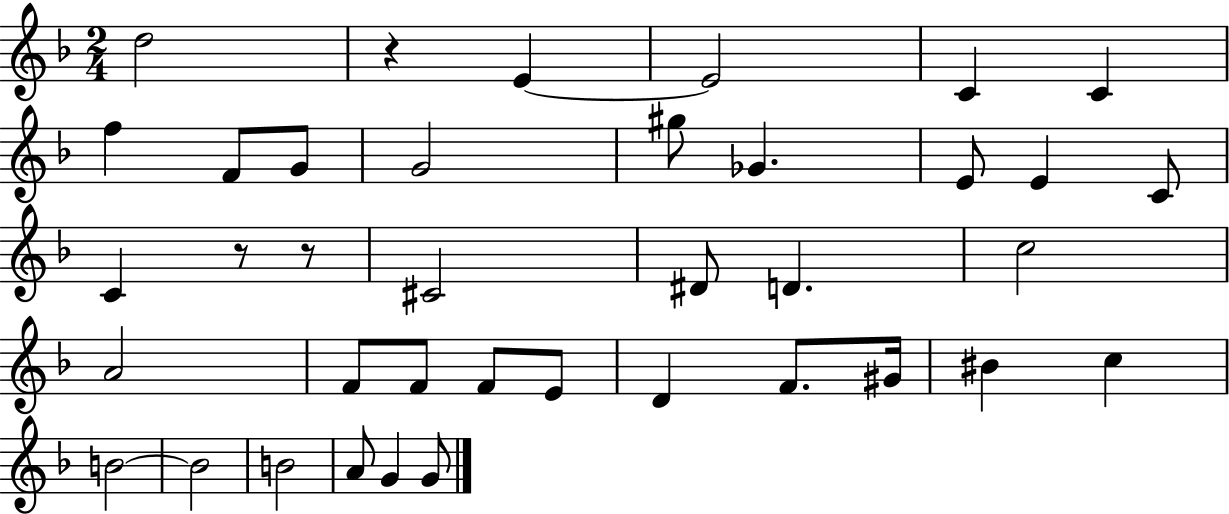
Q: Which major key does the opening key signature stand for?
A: F major